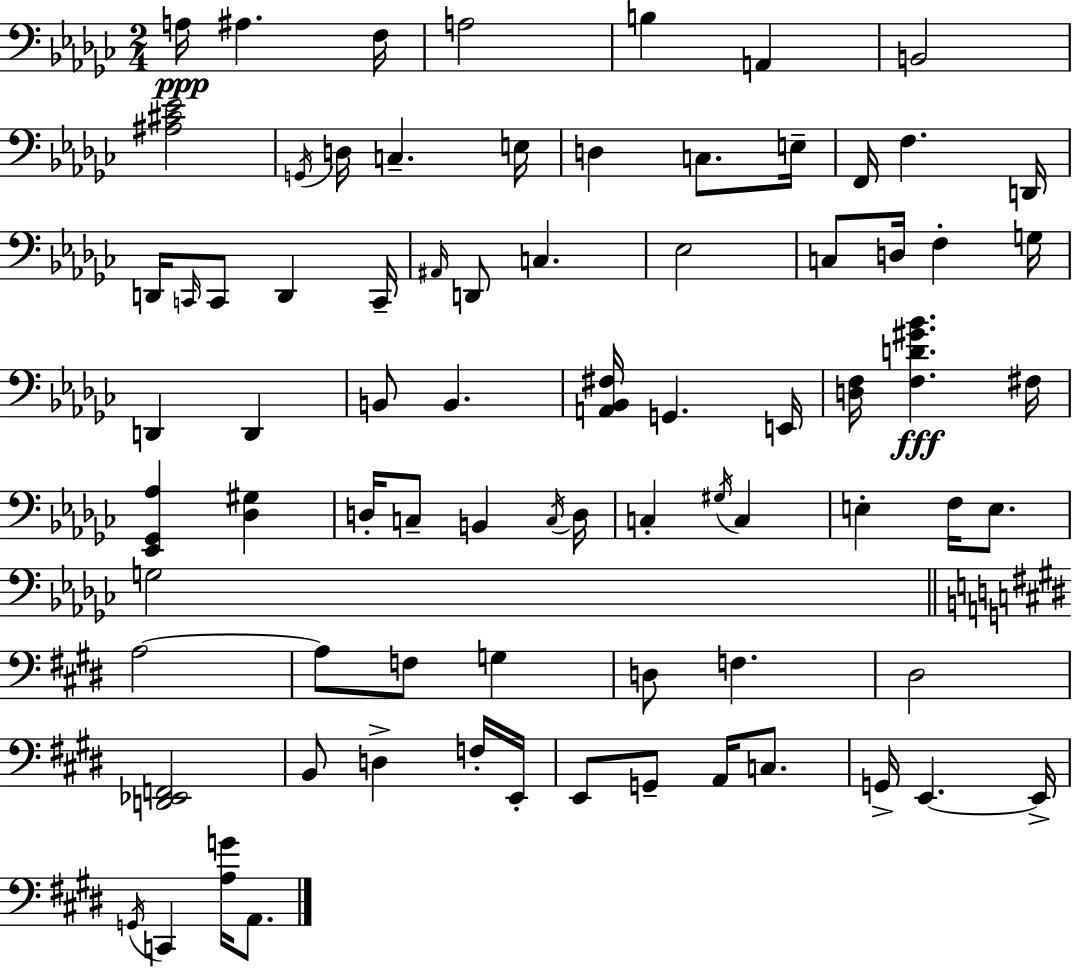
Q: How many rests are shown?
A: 0